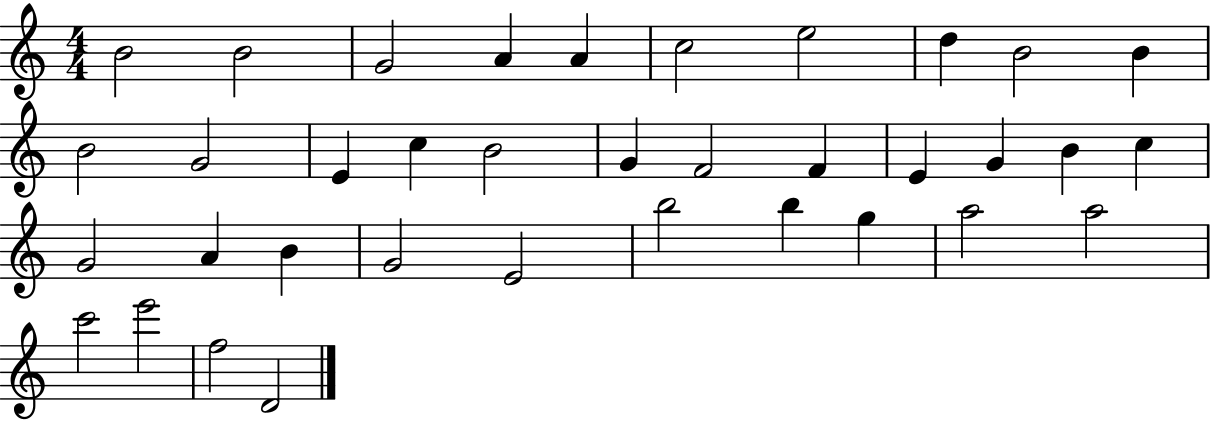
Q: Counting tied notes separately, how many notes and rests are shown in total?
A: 36